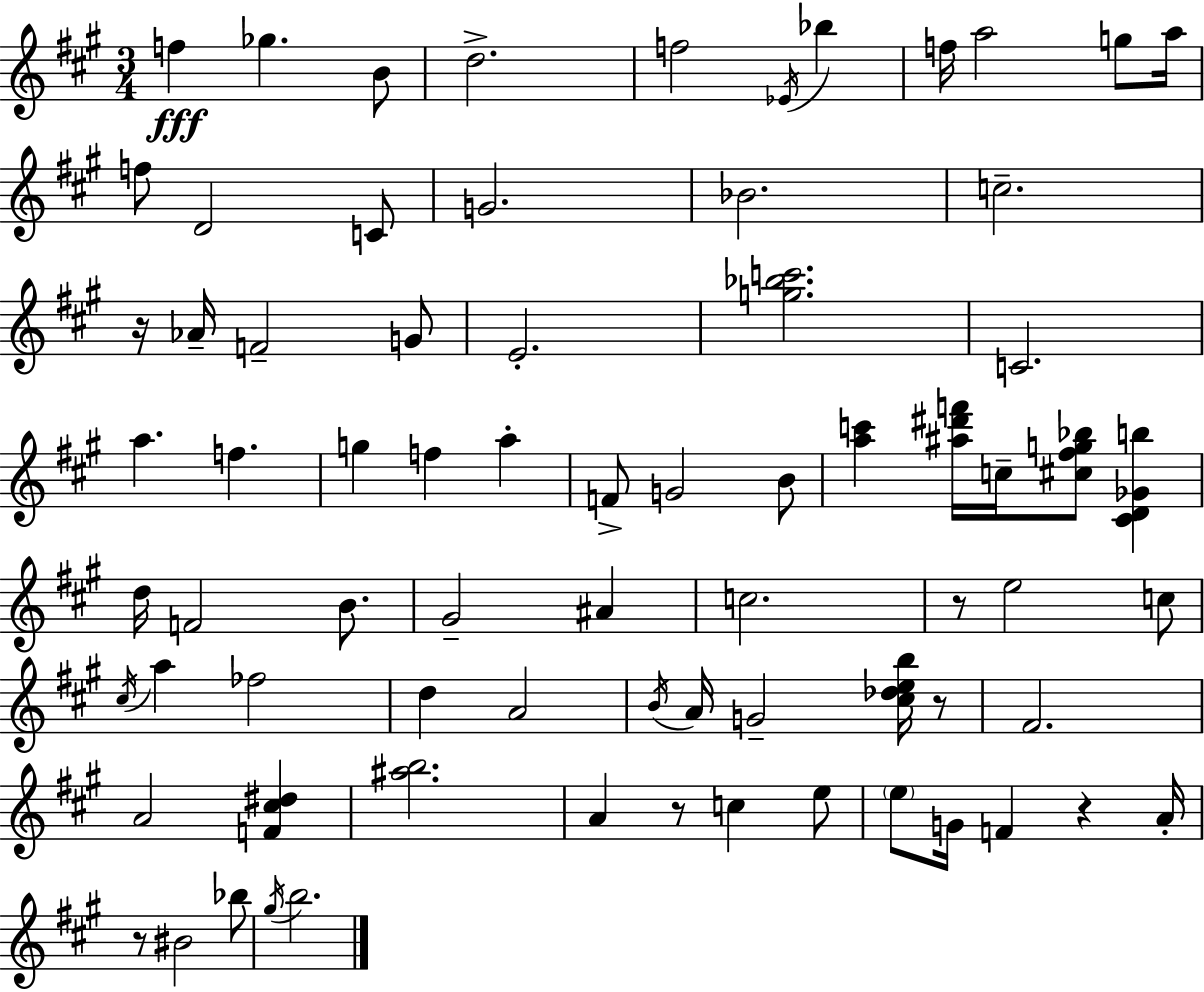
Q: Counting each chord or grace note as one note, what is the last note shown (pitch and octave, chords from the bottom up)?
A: B5